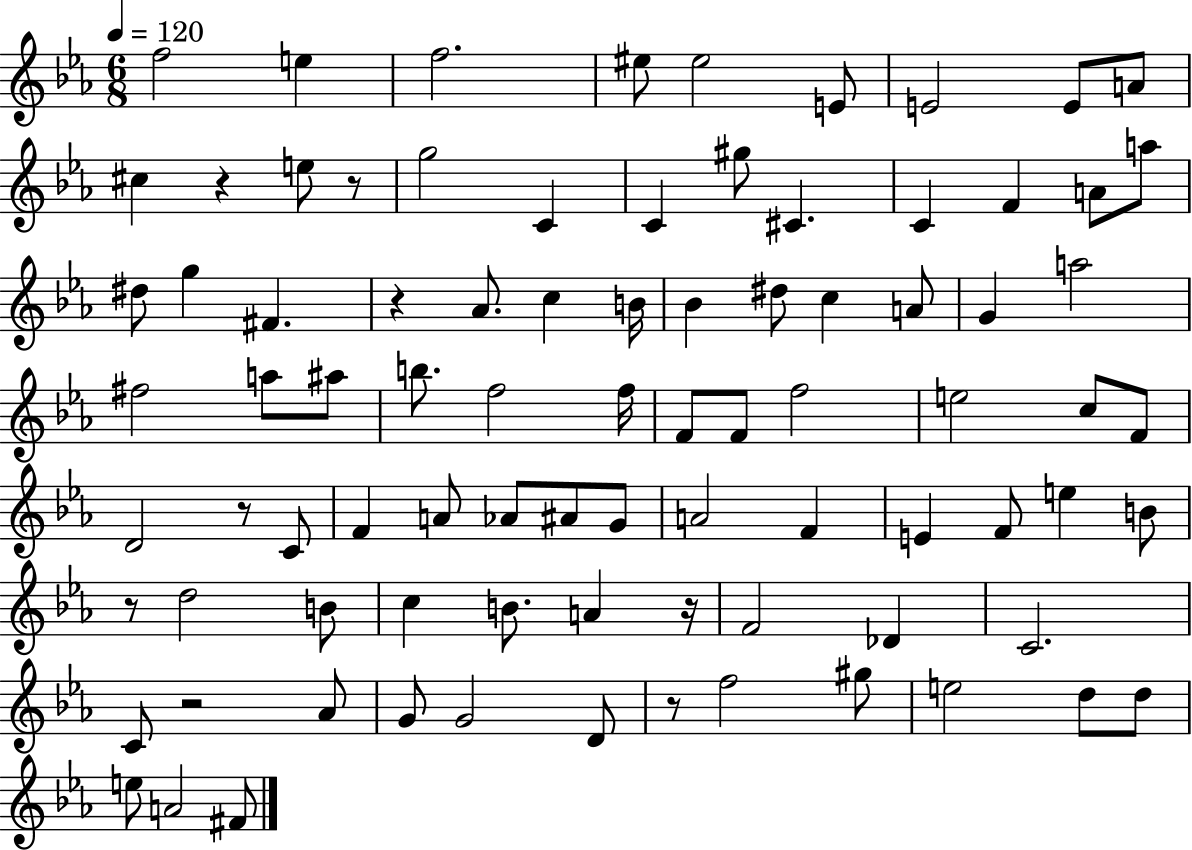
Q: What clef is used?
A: treble